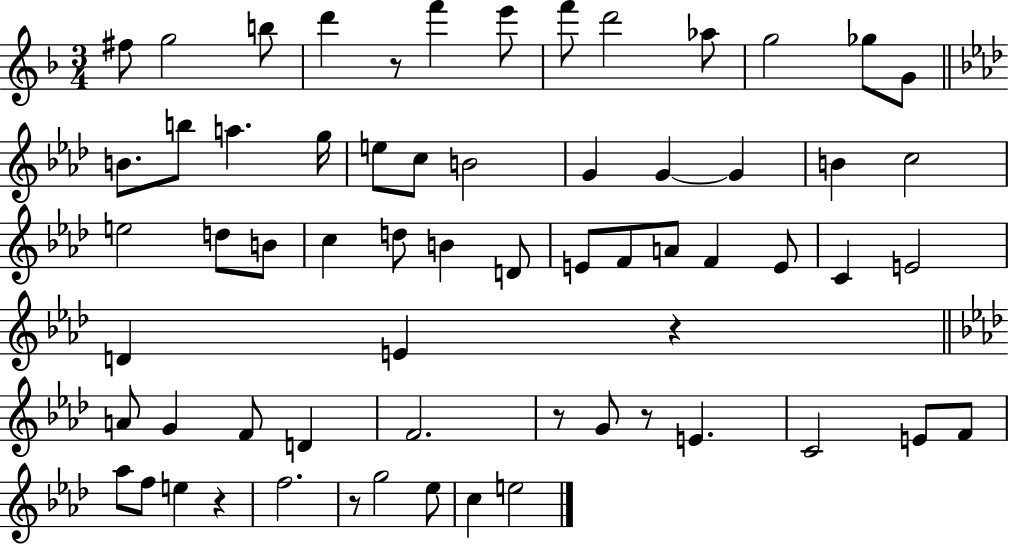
F#5/e G5/h B5/e D6/q R/e F6/q E6/e F6/e D6/h Ab5/e G5/h Gb5/e G4/e B4/e. B5/e A5/q. G5/s E5/e C5/e B4/h G4/q G4/q G4/q B4/q C5/h E5/h D5/e B4/e C5/q D5/e B4/q D4/e E4/e F4/e A4/e F4/q E4/e C4/q E4/h D4/q E4/q R/q A4/e G4/q F4/e D4/q F4/h. R/e G4/e R/e E4/q. C4/h E4/e F4/e Ab5/e F5/e E5/q R/q F5/h. R/e G5/h Eb5/e C5/q E5/h